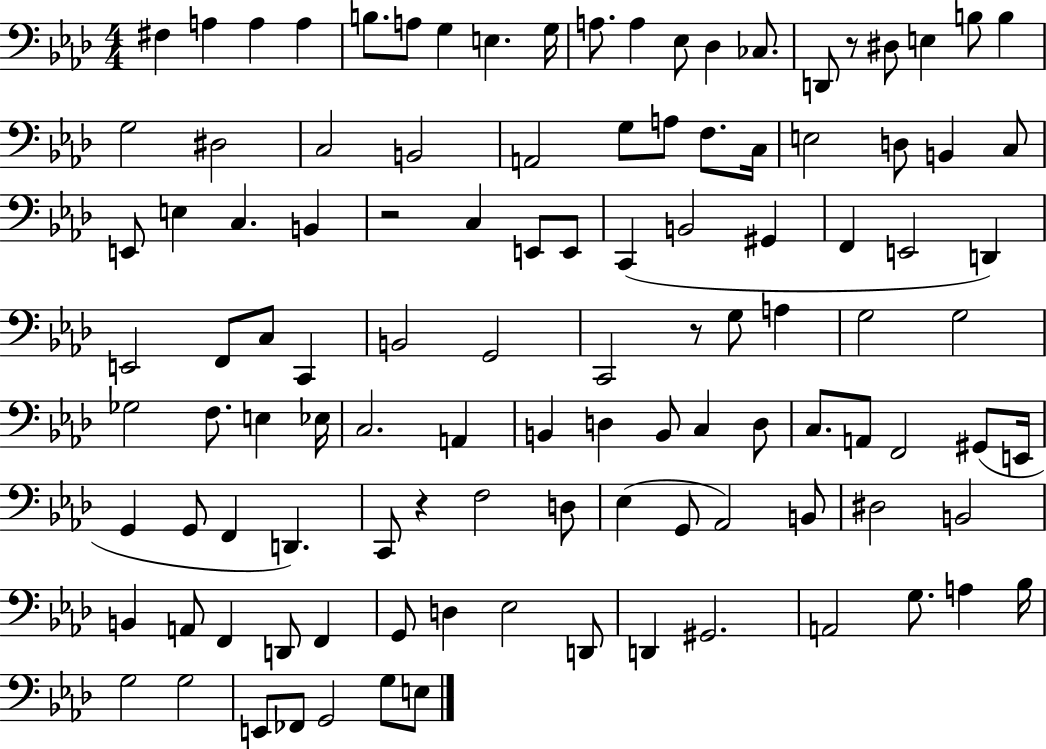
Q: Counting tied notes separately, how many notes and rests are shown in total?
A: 111